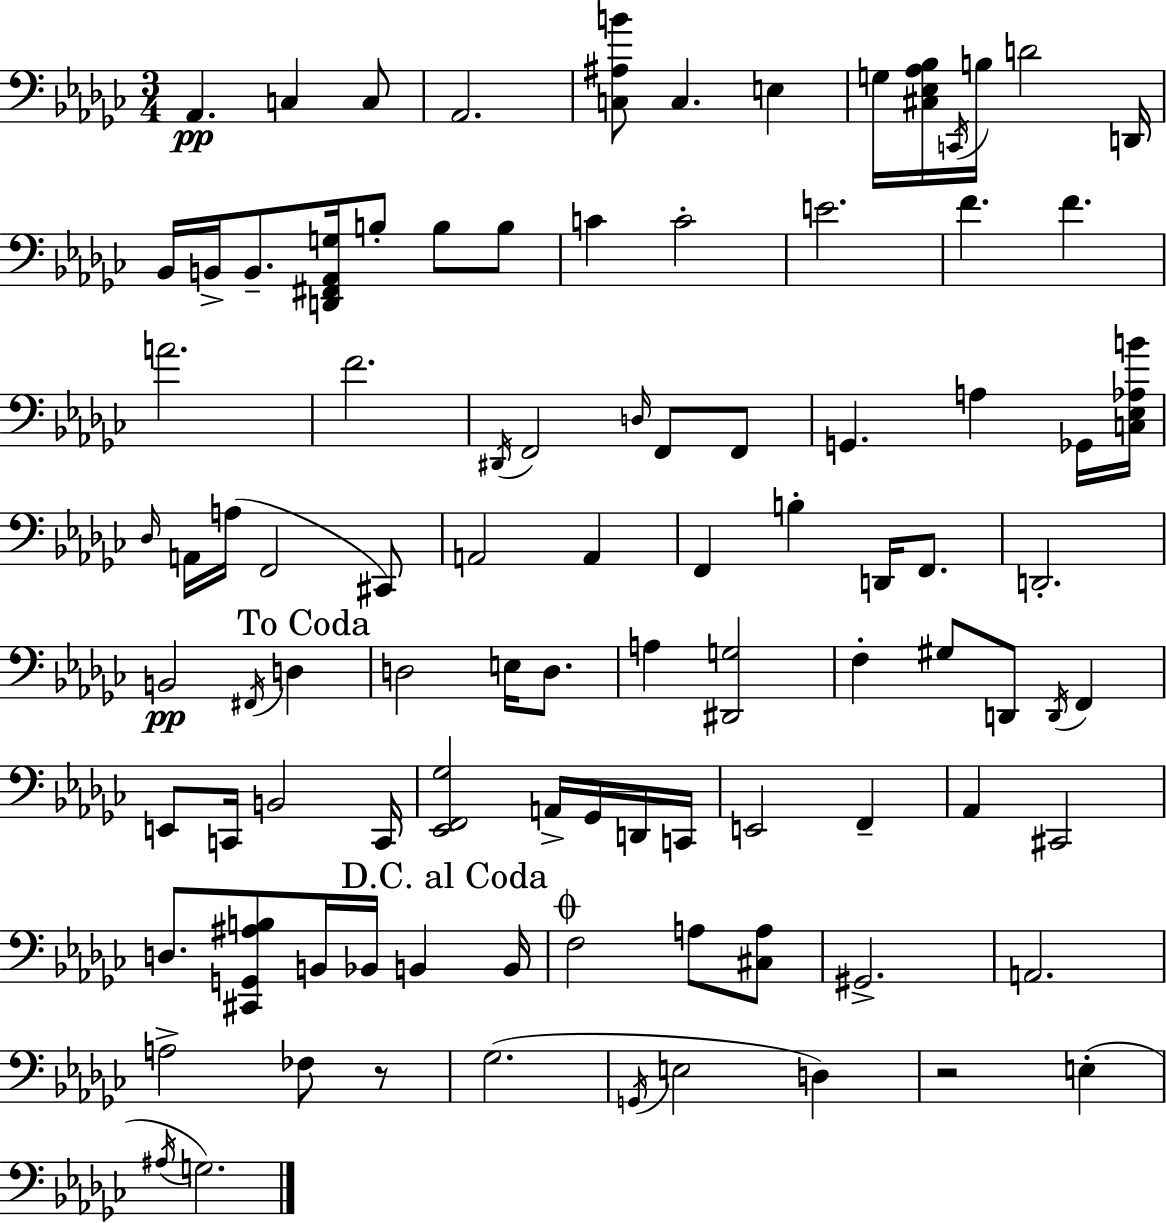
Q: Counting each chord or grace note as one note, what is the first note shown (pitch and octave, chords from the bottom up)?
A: Ab2